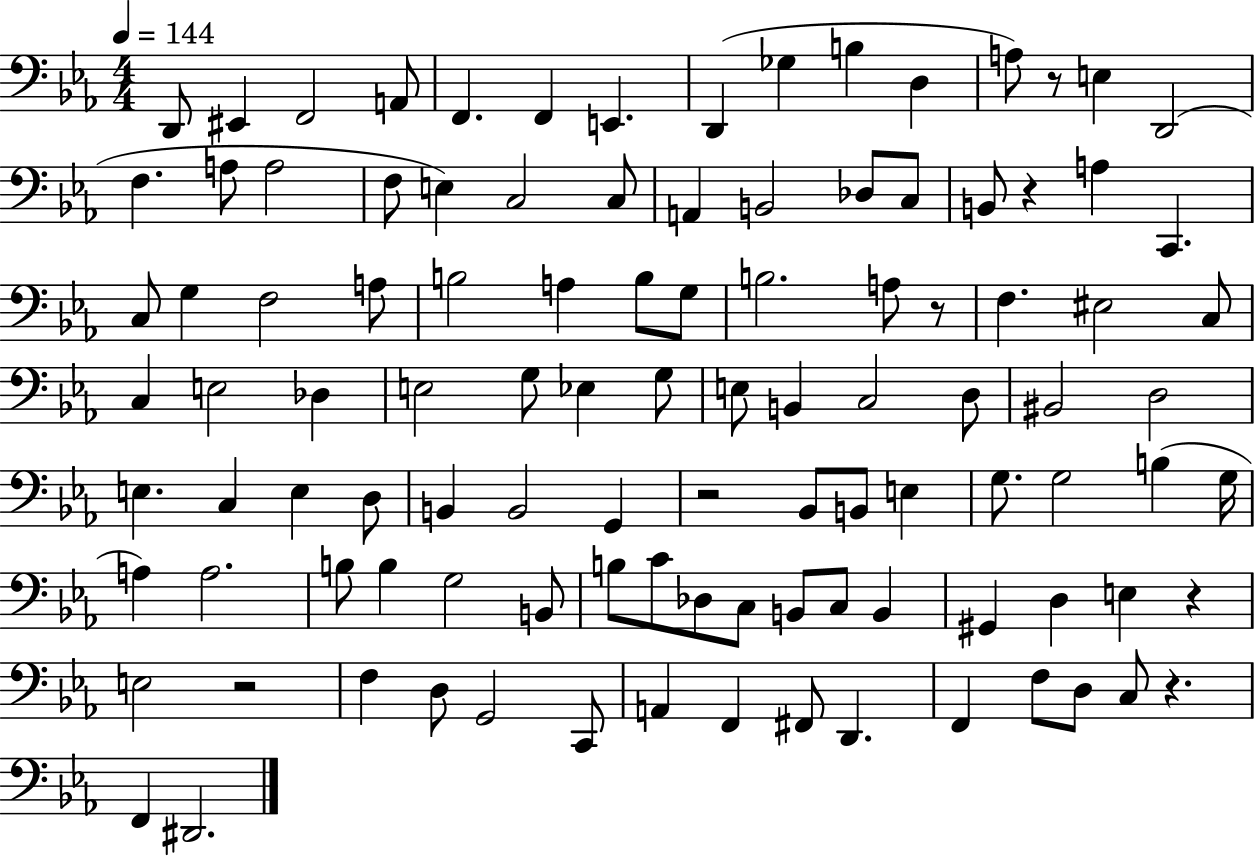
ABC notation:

X:1
T:
M:4/4
L:1/8
Q:1/4=144
K:Eb clef=bass
D,, ^E,,2 F,,4 =A,, | F,,3 F,,2 =E,,3 | (D,,2 _G,2 =B,2 D,2 | =A,) z =E,2 (D,,4 |
F,3 =A, =A,4 | F, =E,2) C,4 C, | =A,,2 =B,,4 _D, C, | =B,, z2 =A,2 C,,3 |
C, G,2 F,4 =A, | =B,4 =A,2 =B, G, | =B,6 =A, z | F,3 ^E,4 C, |
C,2 =E,4 _D,2 | =E,4 G, _E,2 G, | =E, =B,,2 C,4 D, | ^B,,4 D,4 |
=E,3 C,2 =E,2 D, | =B,,2 =B,,4 G,,2 | z4 B,, =B,, =E,2 | G,3/2 G,4 (=B,2 G,/2 |
=A,2) =A,6 | =B, =B,2 G,4 =B,, | =B, C _D, C, =B,, C, =B,,2 | ^G,,2 D,2 =E,2 z2 |
=E,4 z4 | F,2 D, G,,4 C,, | =A,,2 F,,2 ^F,, D,,3 | F,,2 F, D, C, z3 |
F,,2 ^D,,6 |]